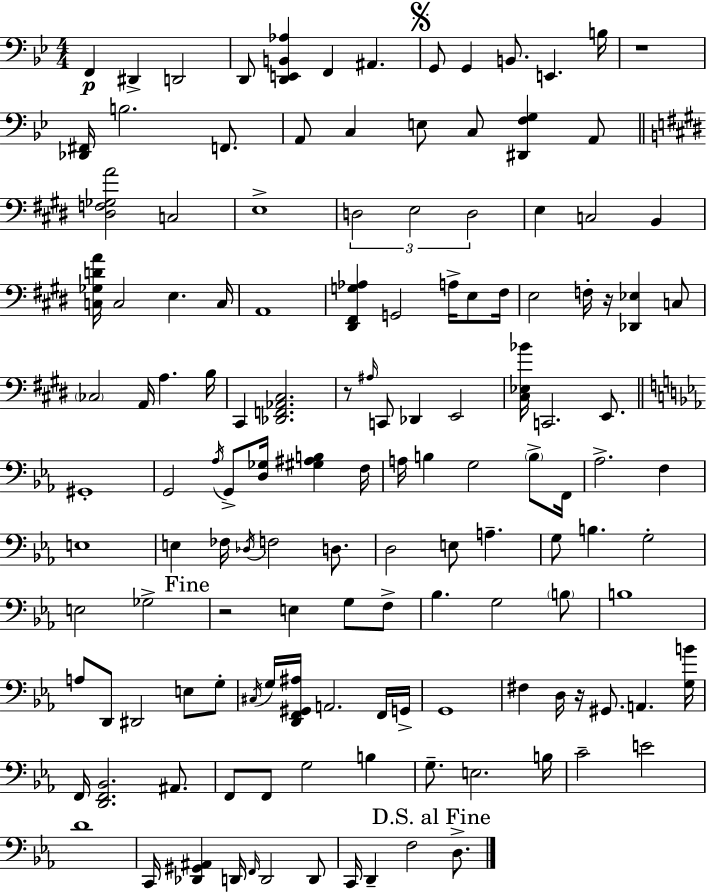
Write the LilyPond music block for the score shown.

{
  \clef bass
  \numericTimeSignature
  \time 4/4
  \key bes \major
  f,4\p dis,4-> d,2 | d,8 <d, e, b, aes>4 f,4 ais,4. | \mark \markup { \musicglyph "scripts.segno" } g,8 g,4 b,8. e,4. b16 | r1 | \break <des, fis,>16 b2. f,8. | a,8 c4 e8 c8 <dis, f g>4 a,8 | \bar "||" \break \key e \major <dis f ges a'>2 c2 | e1-> | \tuplet 3/2 { d2 e2 d2 } | e4 c2 b,4 | \break <c ges d' a'>16 c2 e4. c16 | a,1 | <dis, fis, g aes>4 g,2 a16-> e8 fis16 | e2 f16-. r16 <des, ees>4 c8 | \break \parenthesize ces2 a,16 a4. b16 | cis,4 <des, f, aes, cis>2. | r8 \grace { ais16 } c,8 des,4 e,2 | <cis ees bes'>16 c,2. e,8. | \break \bar "||" \break \key ees \major gis,1-. | g,2 \acciaccatura { aes16 } g,8-> <d ges>16 <gis ais b>4 f16 | a16 b4 g2 \parenthesize b8-> f,16 | aes2.-> f4 | \break e1 | e4 fes16 \acciaccatura { des16 } f2 d8. | d2 e8 a4.-- | g8 b4. g2-. | \break e2 ges2-> | \once \override Score.RehearsalMark.break-visibility = #begin-of-line-invisible \once \override Score.RehearsalMark.self-alignment-X = #RIGHT \mark "Fine" r2 e4 g8 f8-> | bes4. g2 \parenthesize b8 | b1 | \break a8 d,8 dis,2 e8 g8-. | \acciaccatura { cis16 } g16 <d, f, gis, ais>16 a,2. f,16 g,16-> | g,1 | fis4 d16 r16 gis,8. a,4. <g b'>16 | \break f,16 <d, f, bes,>2. ais,8. | f,8 f,8 g2 b4 | g8.-- e2. b16 | c'2-- e'2 | \break d'1 | c,16 <des, gis, ais,>4 d,16 \grace { f,16 } d,2 d,8 | c,16 d,4-- f2 d8.-> | \once \override Score.RehearsalMark.break-visibility = #begin-of-line-invisible \once \override Score.RehearsalMark.self-alignment-X = #RIGHT \mark "D.S. al Fine" \bar "|."
}